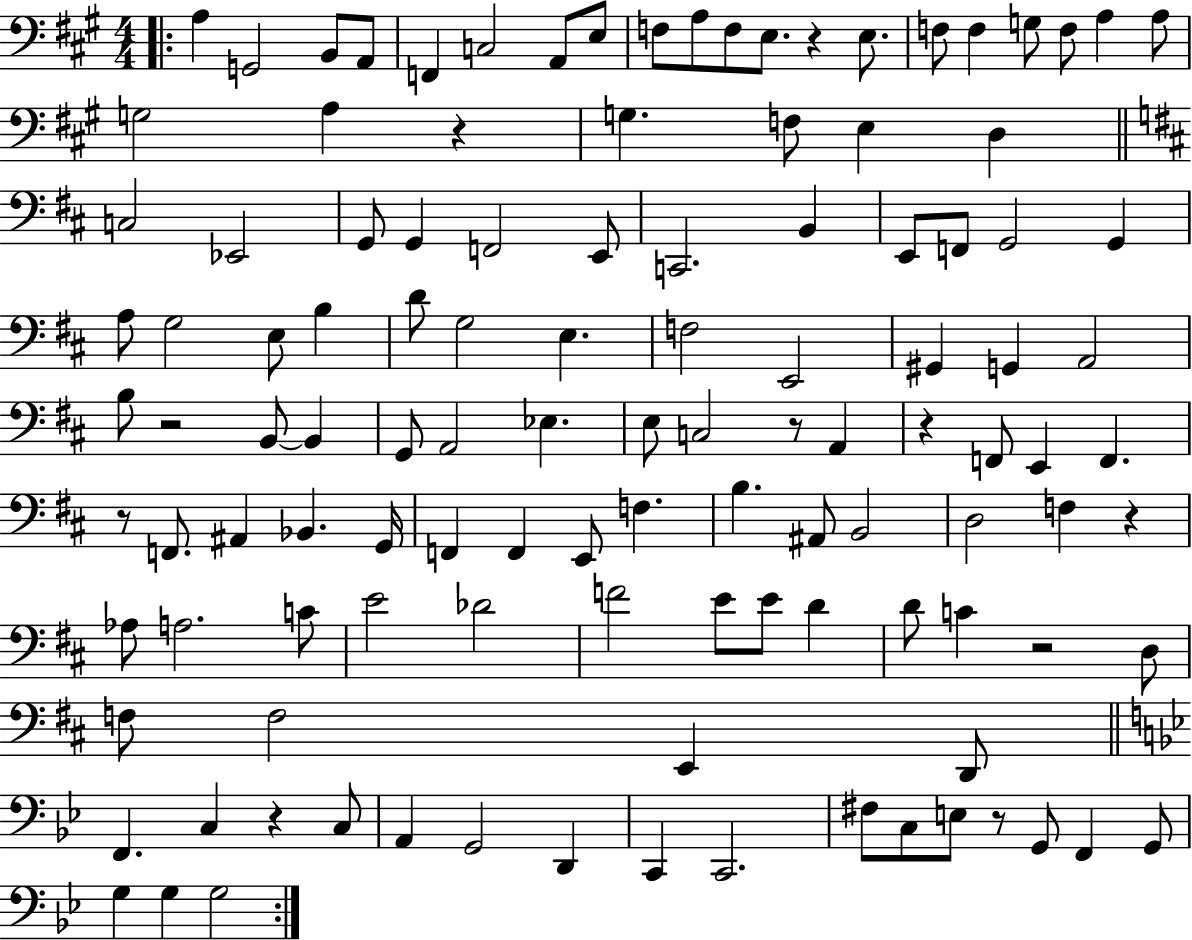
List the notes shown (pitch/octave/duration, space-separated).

A3/q G2/h B2/e A2/e F2/q C3/h A2/e E3/e F3/e A3/e F3/e E3/e. R/q E3/e. F3/e F3/q G3/e F3/e A3/q A3/e G3/h A3/q R/q G3/q. F3/e E3/q D3/q C3/h Eb2/h G2/e G2/q F2/h E2/e C2/h. B2/q E2/e F2/e G2/h G2/q A3/e G3/h E3/e B3/q D4/e G3/h E3/q. F3/h E2/h G#2/q G2/q A2/h B3/e R/h B2/e B2/q G2/e A2/h Eb3/q. E3/e C3/h R/e A2/q R/q F2/e E2/q F2/q. R/e F2/e. A#2/q Bb2/q. G2/s F2/q F2/q E2/e F3/q. B3/q. A#2/e B2/h D3/h F3/q R/q Ab3/e A3/h. C4/e E4/h Db4/h F4/h E4/e E4/e D4/q D4/e C4/q R/h D3/e F3/e F3/h E2/q D2/e F2/q. C3/q R/q C3/e A2/q G2/h D2/q C2/q C2/h. F#3/e C3/e E3/e R/e G2/e F2/q G2/e G3/q G3/q G3/h